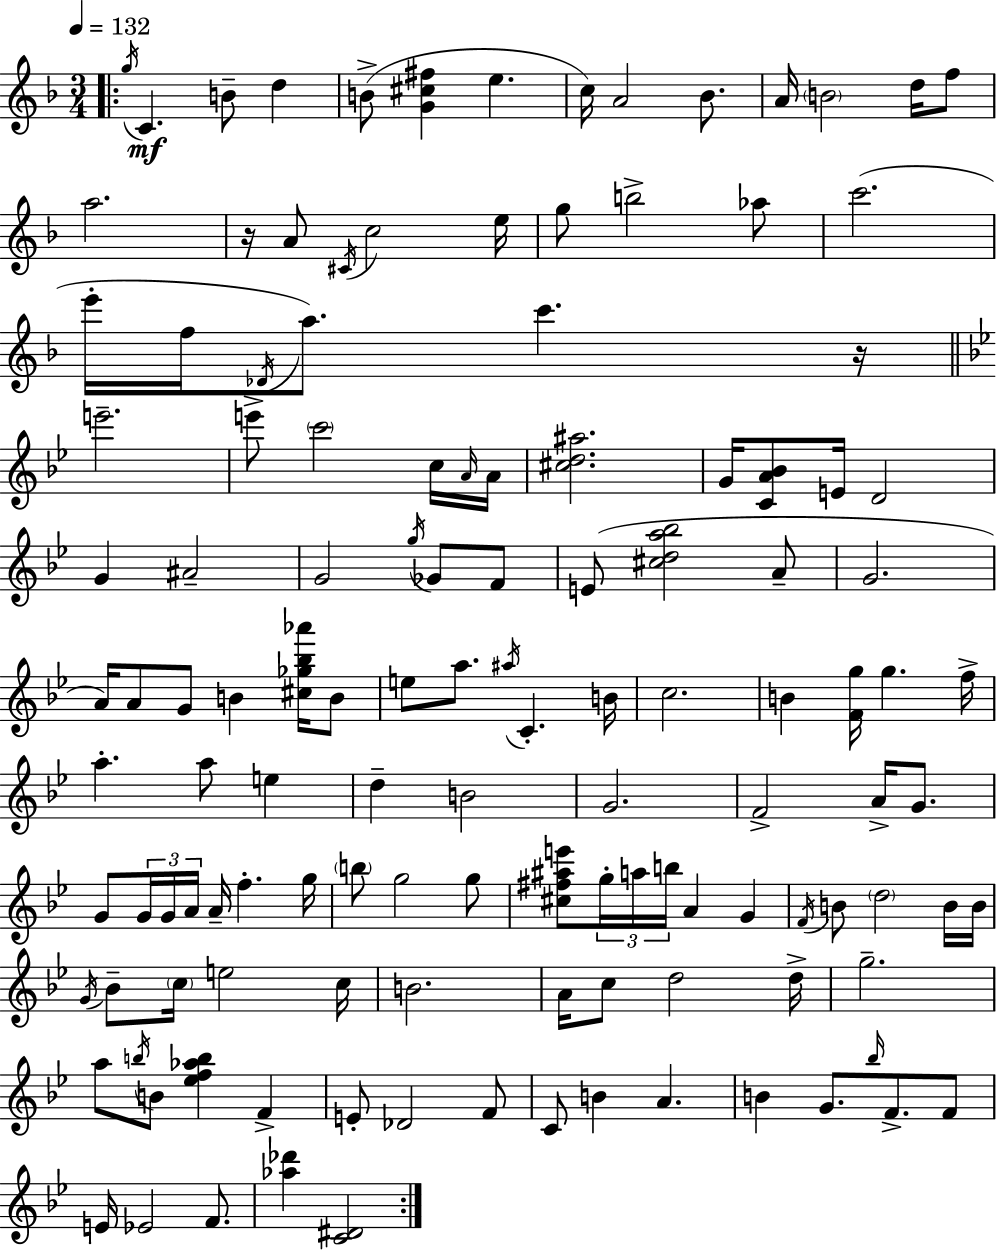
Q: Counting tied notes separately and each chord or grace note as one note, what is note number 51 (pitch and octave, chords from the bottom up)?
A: A4